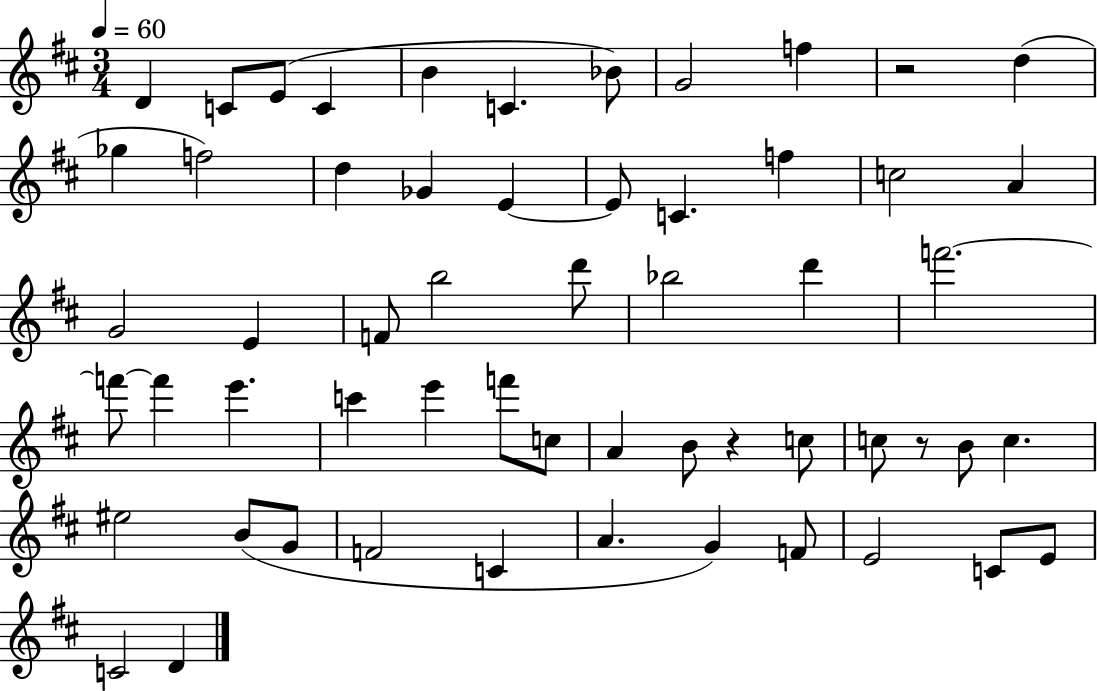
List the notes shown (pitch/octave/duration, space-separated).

D4/q C4/e E4/e C4/q B4/q C4/q. Bb4/e G4/h F5/q R/h D5/q Gb5/q F5/h D5/q Gb4/q E4/q E4/e C4/q. F5/q C5/h A4/q G4/h E4/q F4/e B5/h D6/e Bb5/h D6/q F6/h. F6/e F6/q E6/q. C6/q E6/q F6/e C5/e A4/q B4/e R/q C5/e C5/e R/e B4/e C5/q. E#5/h B4/e G4/e F4/h C4/q A4/q. G4/q F4/e E4/h C4/e E4/e C4/h D4/q